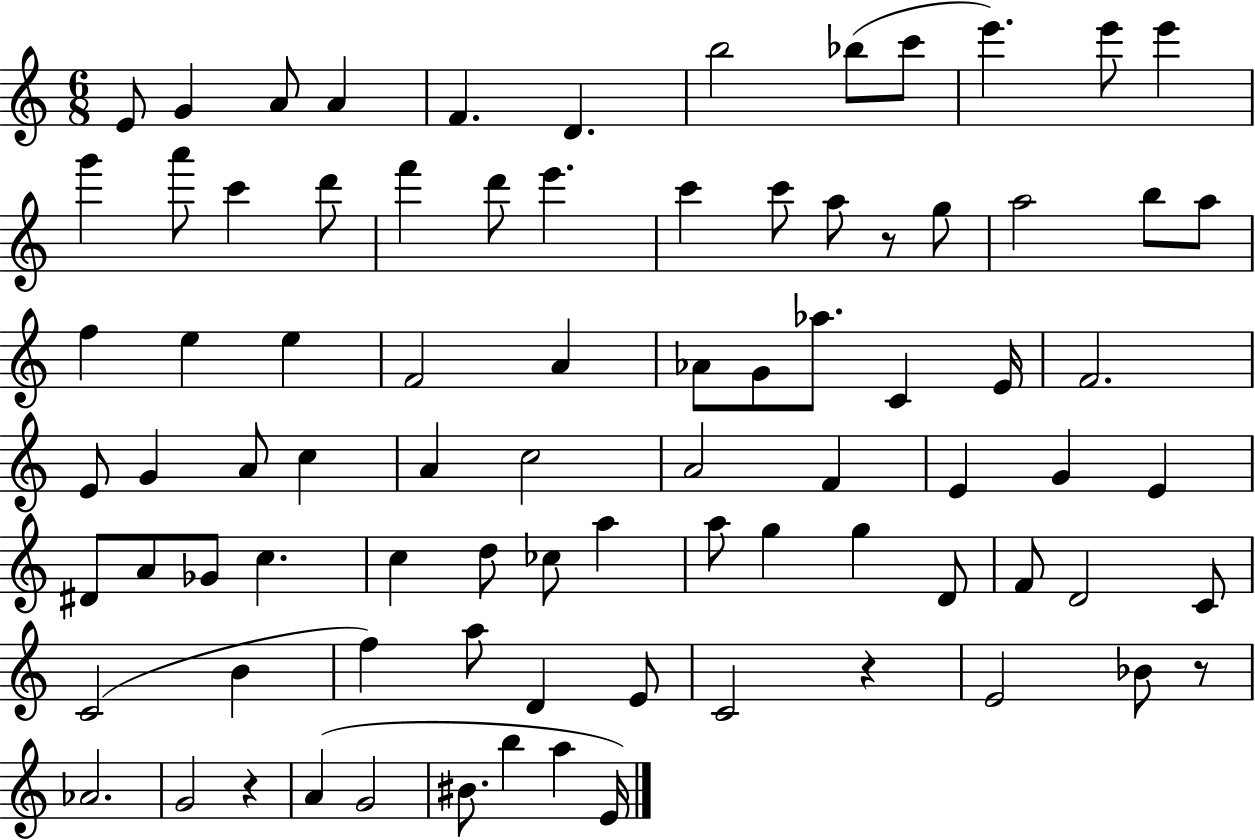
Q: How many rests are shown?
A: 4